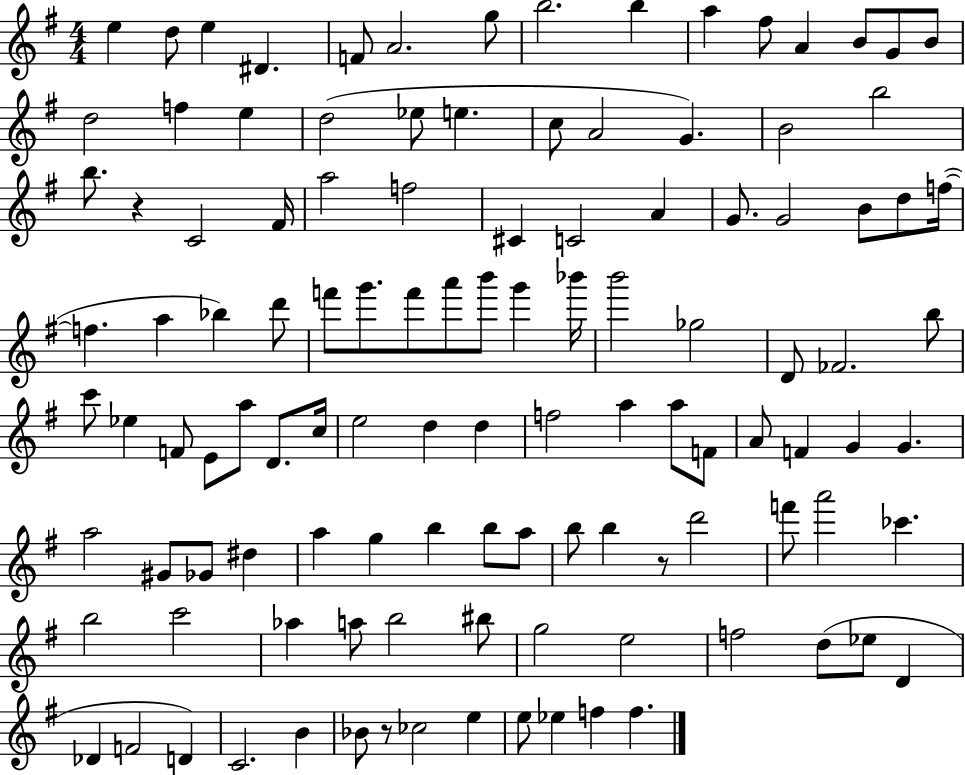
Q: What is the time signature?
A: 4/4